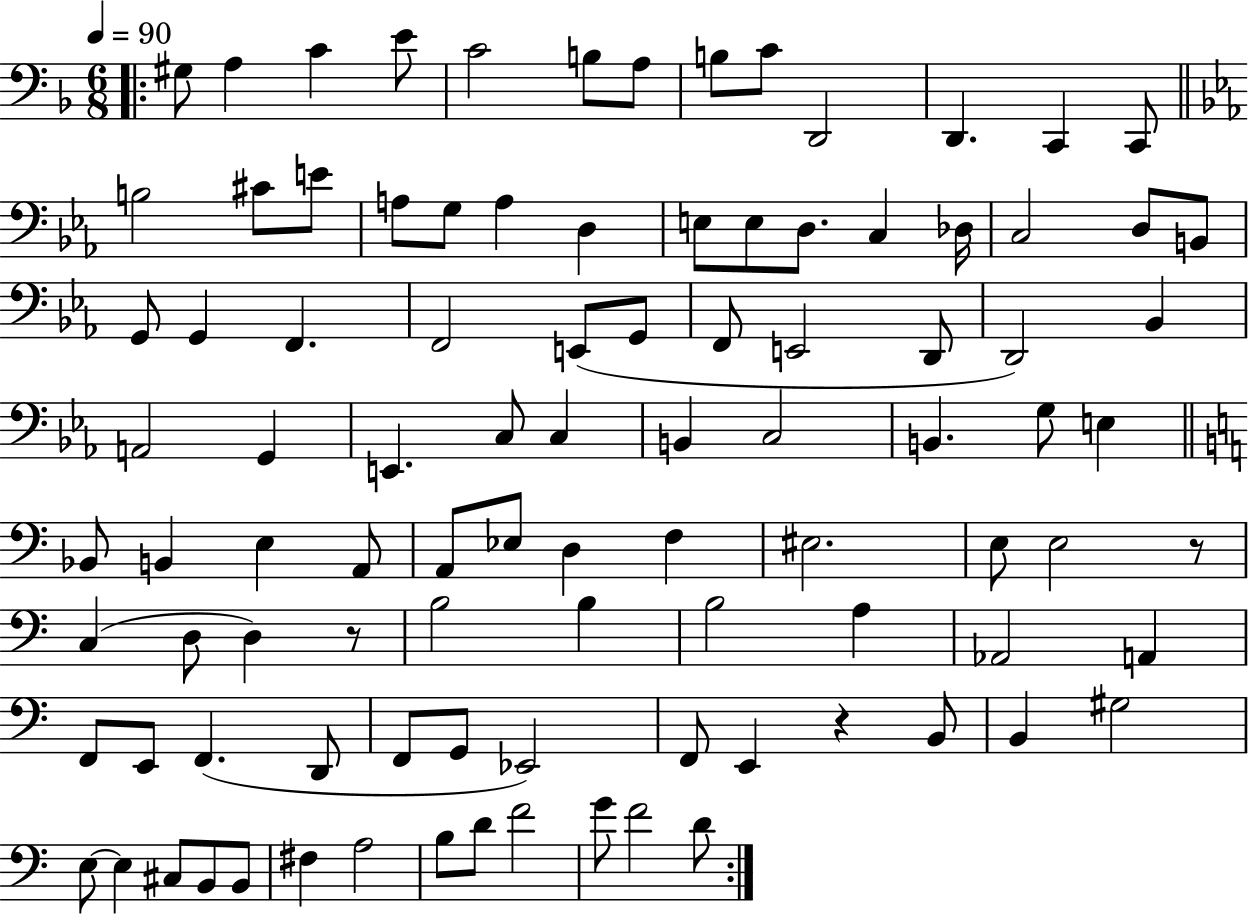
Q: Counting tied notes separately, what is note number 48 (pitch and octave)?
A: G3